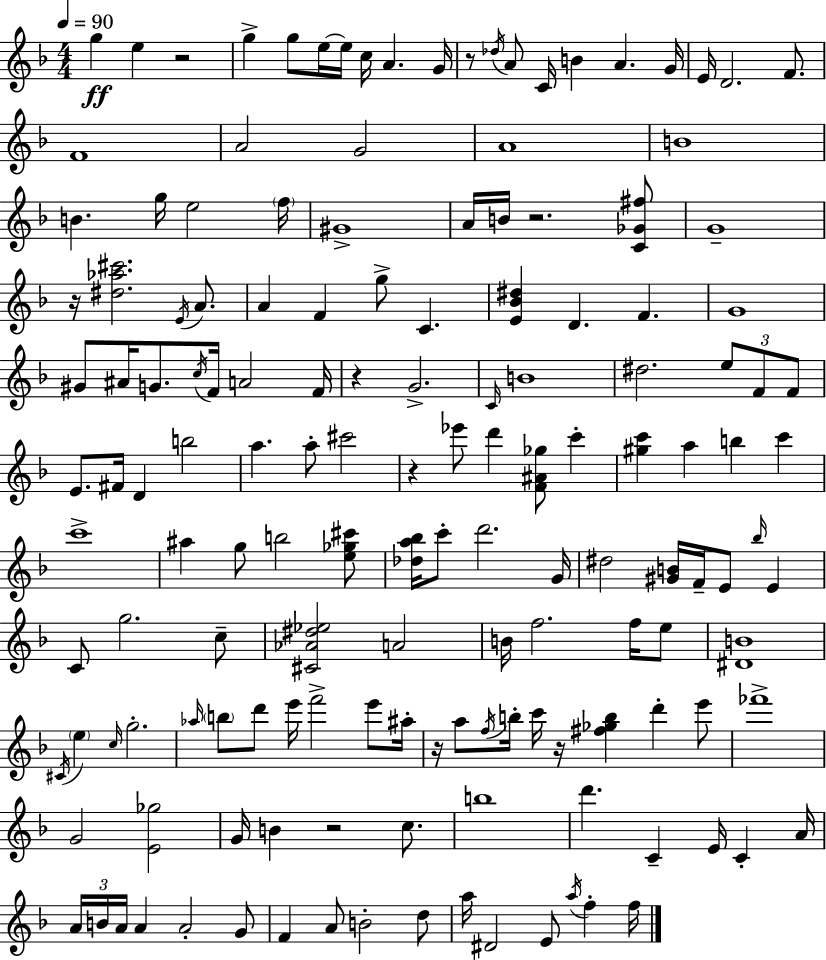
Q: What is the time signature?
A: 4/4